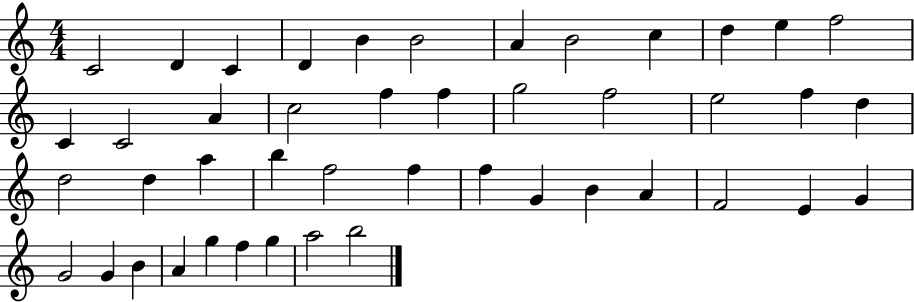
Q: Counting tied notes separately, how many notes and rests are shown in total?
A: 45